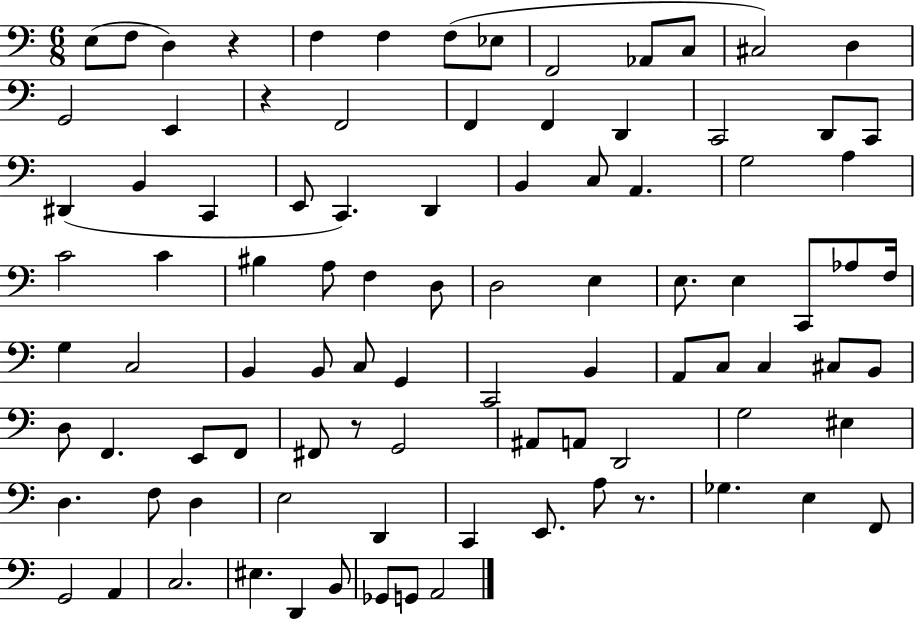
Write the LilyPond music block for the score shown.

{
  \clef bass
  \numericTimeSignature
  \time 6/8
  \key c \major
  e8( f8 d4) r4 | f4 f4 f8( ees8 | f,2 aes,8 c8 | cis2) d4 | \break g,2 e,4 | r4 f,2 | f,4 f,4 d,4 | c,2 d,8 c,8 | \break dis,4( b,4 c,4 | e,8 c,4.) d,4 | b,4 c8 a,4. | g2 a4 | \break c'2 c'4 | bis4 a8 f4 d8 | d2 e4 | e8. e4 c,8 aes8 f16 | \break g4 c2 | b,4 b,8 c8 g,4 | c,2 b,4 | a,8 c8 c4 cis8 b,8 | \break d8 f,4. e,8 f,8 | fis,8 r8 g,2 | ais,8 a,8 d,2 | g2 eis4 | \break d4. f8 d4 | e2 d,4 | c,4 e,8. a8 r8. | ges4. e4 f,8 | \break g,2 a,4 | c2. | eis4. d,4 b,8 | ges,8 g,8 a,2 | \break \bar "|."
}